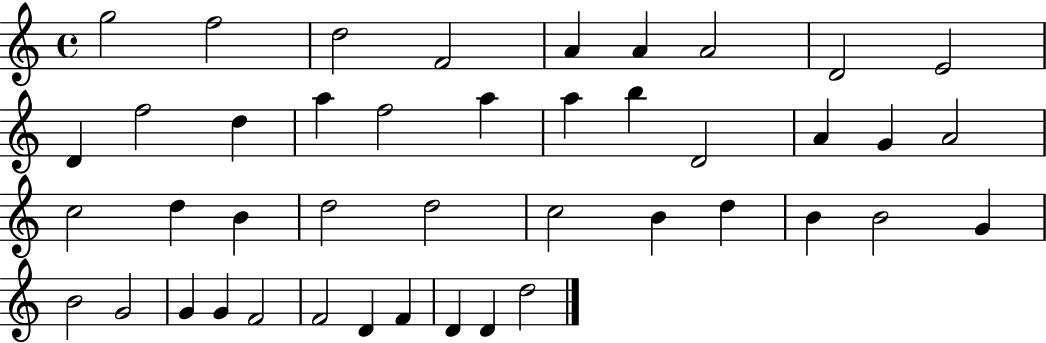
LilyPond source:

{
  \clef treble
  \time 4/4
  \defaultTimeSignature
  \key c \major
  g''2 f''2 | d''2 f'2 | a'4 a'4 a'2 | d'2 e'2 | \break d'4 f''2 d''4 | a''4 f''2 a''4 | a''4 b''4 d'2 | a'4 g'4 a'2 | \break c''2 d''4 b'4 | d''2 d''2 | c''2 b'4 d''4 | b'4 b'2 g'4 | \break b'2 g'2 | g'4 g'4 f'2 | f'2 d'4 f'4 | d'4 d'4 d''2 | \break \bar "|."
}